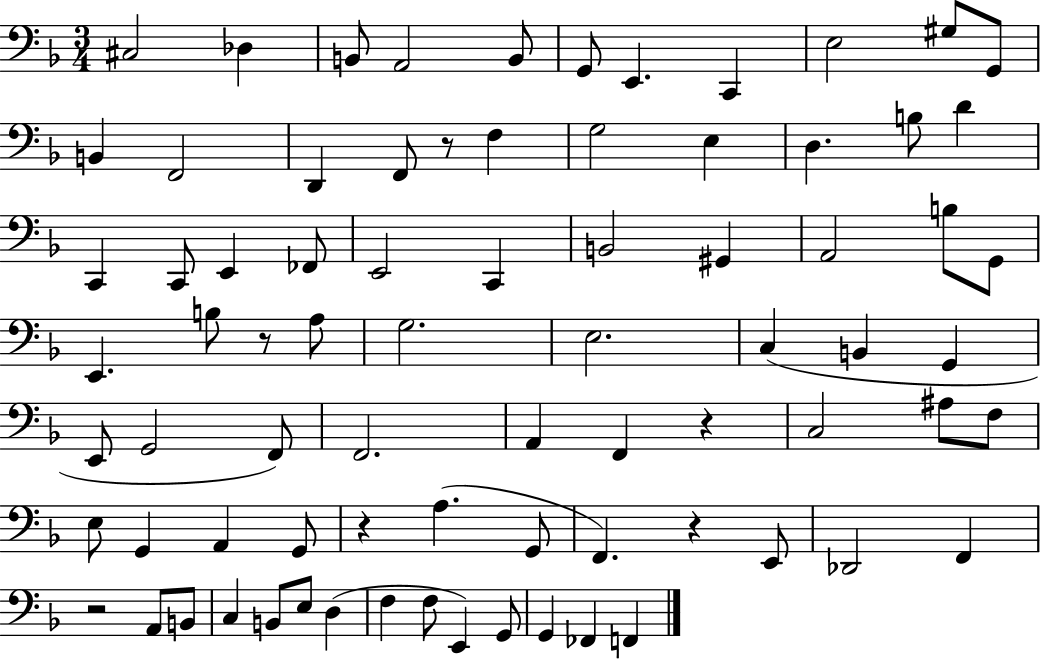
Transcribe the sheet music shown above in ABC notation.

X:1
T:
M:3/4
L:1/8
K:F clef=bass
^C,4 _D,2 | =B,, A,,4 =B,, | G,, E,,3 C,,2 | E,4 ^G, =G,, |
=B,,2 F,,4 | D,,2 F,, z F,2 | G,4 E,2 | D,3 =B, D2 |
C,,2 C,, E,,2 _F,, | E,,4 C,,2 | =B,,4 ^G,,2 | A,,4 =B, G,, |
E,,3 =B, z A, | G,6 | E,6 | (C,2 =B,,2 G,,2 |
E,, G,,4 F,,) | F,,6 | A,,2 F,,2 z2 | C,4 ^A, F, |
E, G,,2 A,,2 G,, | z2 (A,3 G,, | F,,3) z2 E,, | _D,,4 F,,2 |
z4 A,, =B,, | C,2 =B,, E, (D,2 | F,2 F, E,,2) G,, | G,,2 _F,,2 =F,,2 |]